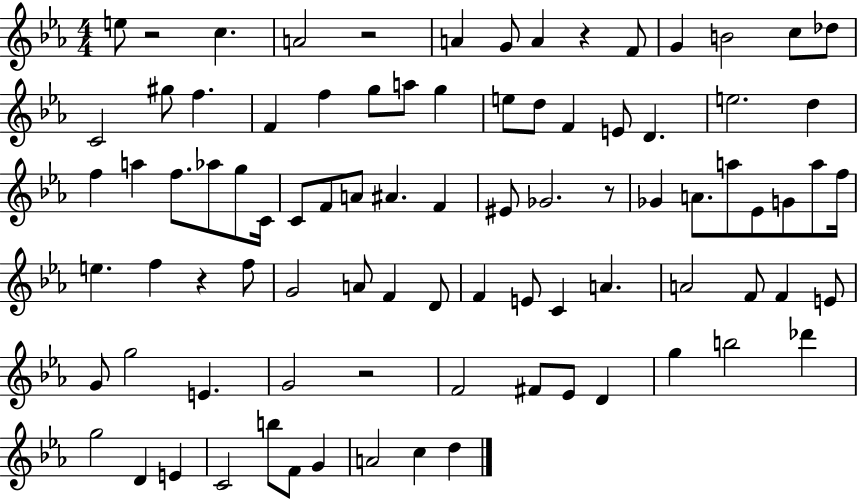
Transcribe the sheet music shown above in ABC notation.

X:1
T:
M:4/4
L:1/8
K:Eb
=e z4 c3 | =A4 z4 | =A2 G =A2 z2 F | G2 =B4 c _d |
C4 ^g f3 | F2 f2 g =a g2 | =e d F2 =E D3 | =e6 d2 |
f2 =a2 f3/2 _a g C/2 | C F =A ^A3 F2 | ^E _G6 z | _G2 =A3/2 =a E =G =a f/2 |
=e3 f2 z2 f | G4 =A F2 D | F2 =E C2 =A3 | =A4 F F2 =E |
G g4 =E3 | G4 z4 | F4 ^F E D2 | g2 =b4 _d'2 |
g4 D2 =E2 | C4 =b F G2 | =A4 c2 d2 |]